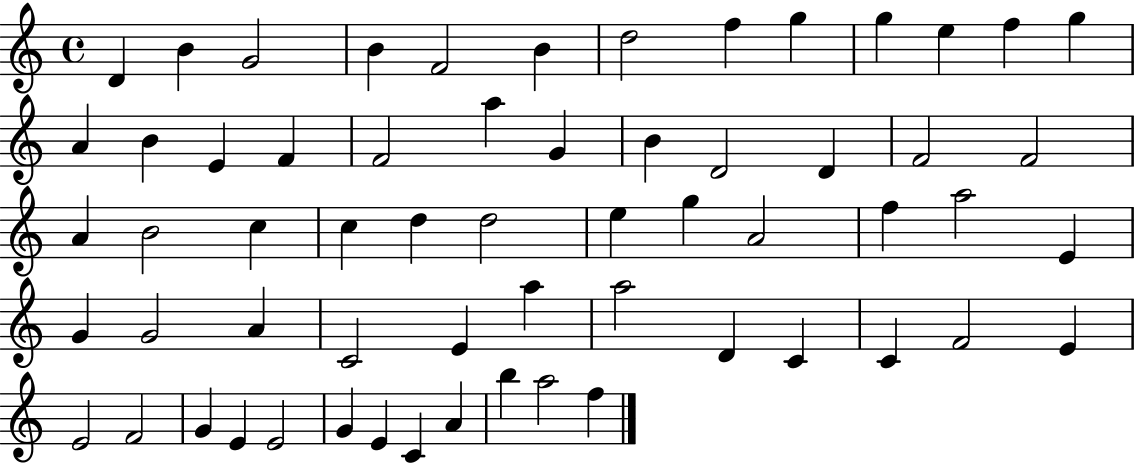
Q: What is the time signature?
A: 4/4